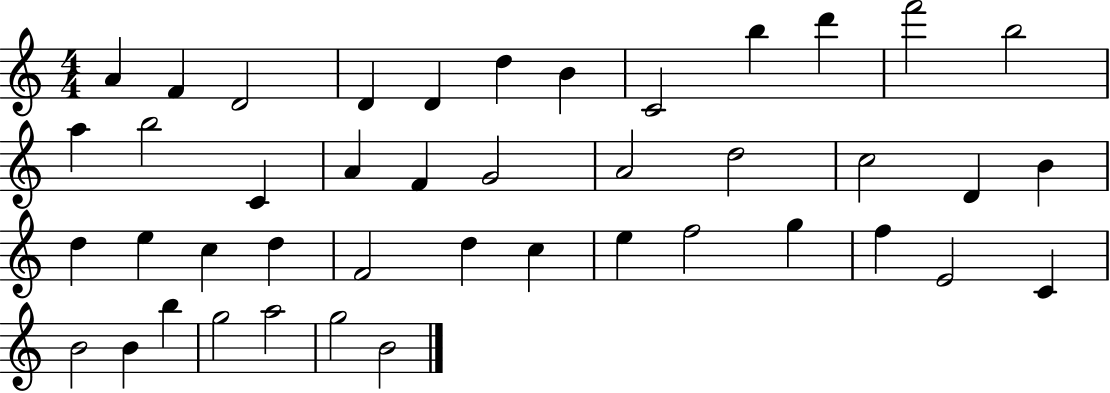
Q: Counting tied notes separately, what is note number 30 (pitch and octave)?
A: C5